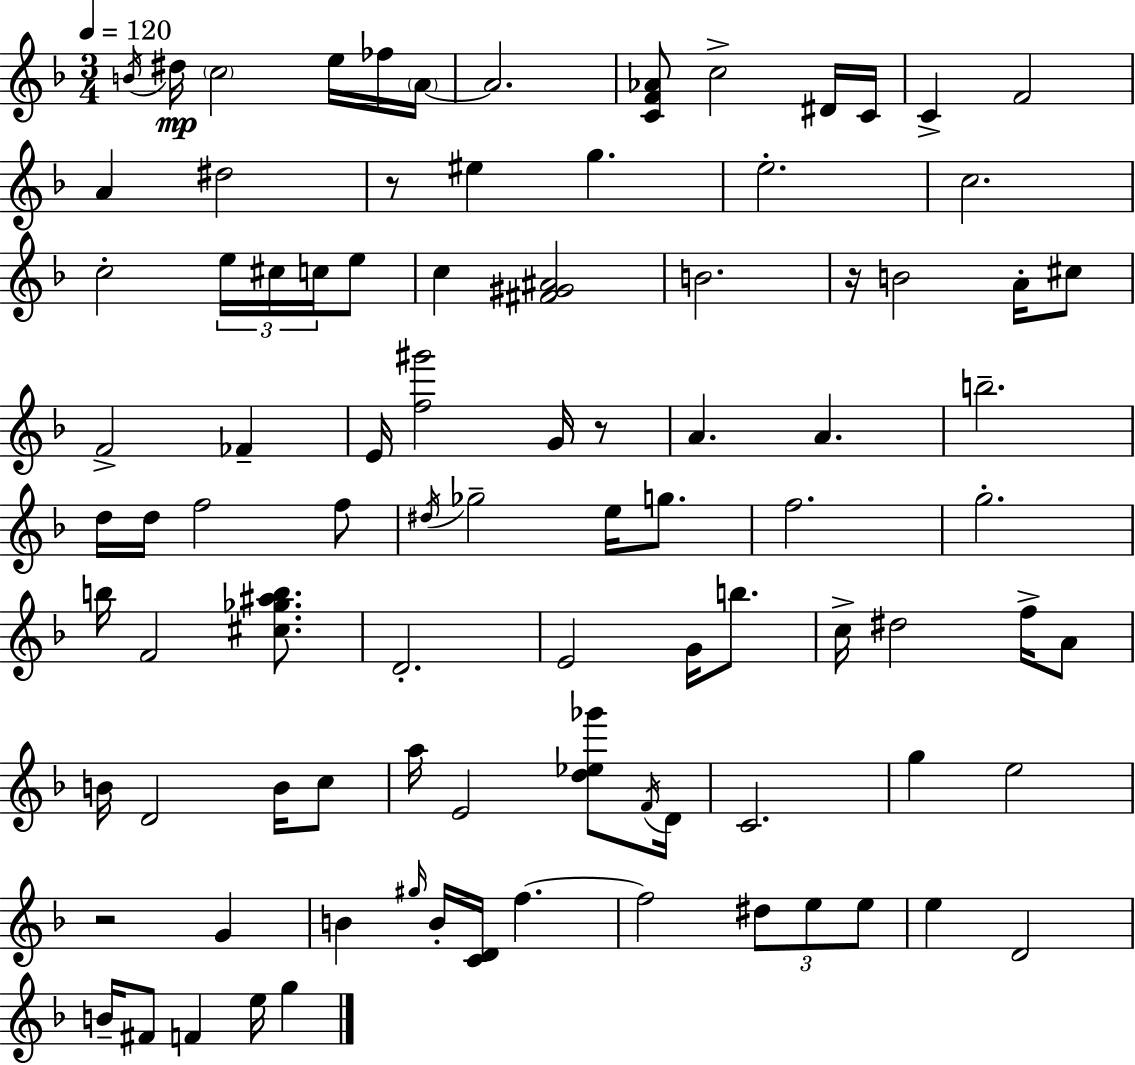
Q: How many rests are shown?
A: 4